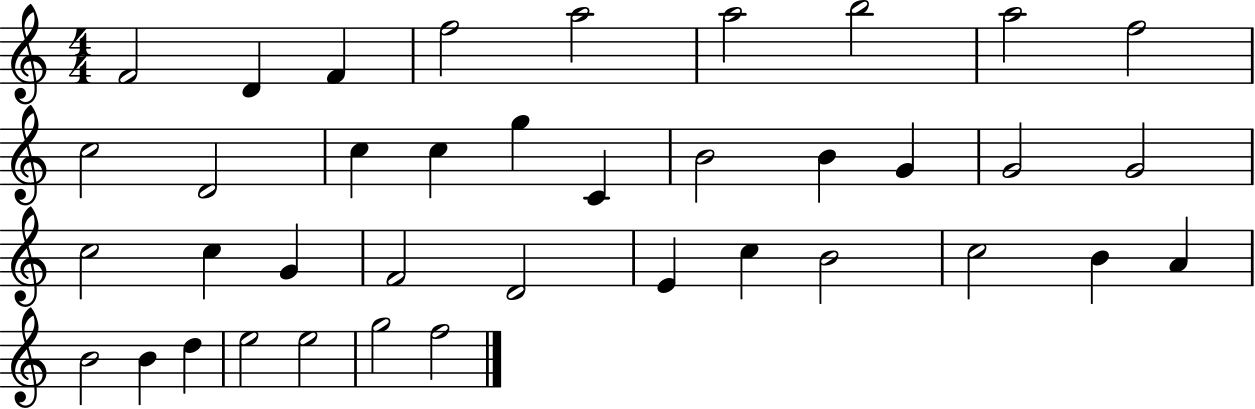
X:1
T:
M:4/4
L:1/8
K:C
F4 D2 F2 | f4 a4 | a4 b4 | a4 f4 |
c4 D4 | c2 c2 g2 C2 | B4 B2 G2 | G4 G4 |
c4 c2 G2 | F4 D4 | E2 c2 B4 | c4 B2 A2 |
B4 B2 d2 | e4 e4 | g4 f4 |]